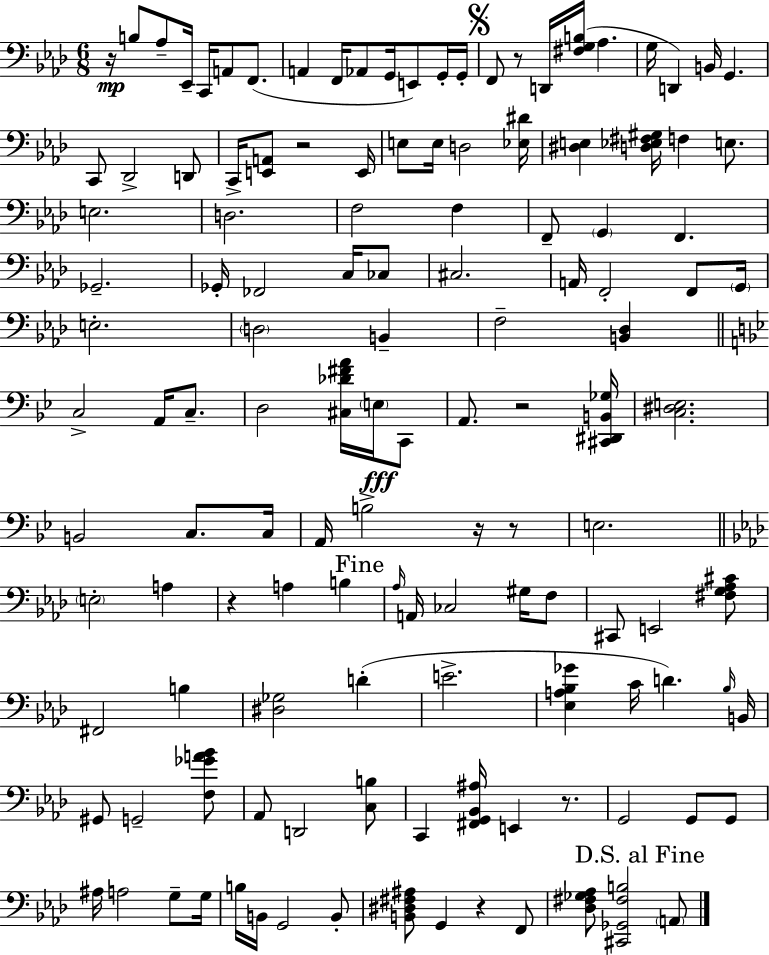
X:1
T:
M:6/8
L:1/8
K:Fm clef=bass
!mp!z/2 =B, !tenuto!A, !tenuto!E,,/2 C,,/2 =A,, (F,,3/2 | =A,,2 F,,/2 _A,, G,,/2 =E,,) .G,,/2 .G,,/2 !segno!| F,, z =D,,/2 ([^F,G,=B,]/2 A,3 | G,/2 =D,,2) =B,,/2 G,,3 |
C,, !accent!D,,4 =D,, | !accent!C,,/2 [=E,,=A,,] z4 =E,,/2 | =E, =E,/2 =D,4 [_E,^D]/2 | [^D,=E,]2 [=D,_E,^F,^G,]/2 =F,2 =E,3/2 |
=E,6 | =D,6 | F,4 F,2 | !tenuto!F,, G,,2 F,,3 |
!tenuto!_G,,6 | ._G,,/2 _F,,4 C,/2 _C, | ^C,6 | =A,,/2 .F,,4 F,, G,,/2 |
.=E,6 | =D,4 !tenuto!=B,,2 | !tenuto!F,4 [=B,,D,]2 ||
K:Gm clef=bass
!accent!C,4 A,,/2 !tenuto!C,3/2 | D,4 [^C,_D^FA]/2 !fff!=E,/2 =C,, | A,,3/2 z4 [^C,,^D,,=B,,_G,]/2 | [C,^D,=E,]6 |
=B,,4 C,3/2 C,/2 | A,,/2 !accent!=B,4 z/2 z | =E,6 ||
K:Ab clef=bass
.=E,4 =A,2 | z2 =A,2 =B,2 "^Fine"| {A,/2} =A,,/2 _C,4 ^G,/2 F, | ^C,, =E,,4 [^F,G,A,^C] |
^F,,4 =B,2 | [^D,_G,]4 (.=D2 | !accent!=E6 | [E,=A,B,_G]2 C/2 =D3) {B,/2} =B,,/2 |
^G,, !tenuto!=G,,4 [F,_G=AB] | A,, =D,,4 [C,=B,] | C,,2 [^F,,G,,B,,^A,]/2 =E,,2 z3/2 | G,,4 G,, G,, |
^A,/2 =A,4 !tenuto!G, G,/2 | =B,/2 =B,,/2 G,,4 .=B,, | [=B,,^D,^F,^A,] G,,2 z2 =F,, | [D,^F,_G,A,] [^C,,_G,,^F,=B,]4 =A,, "^D.S. al Fine"|]